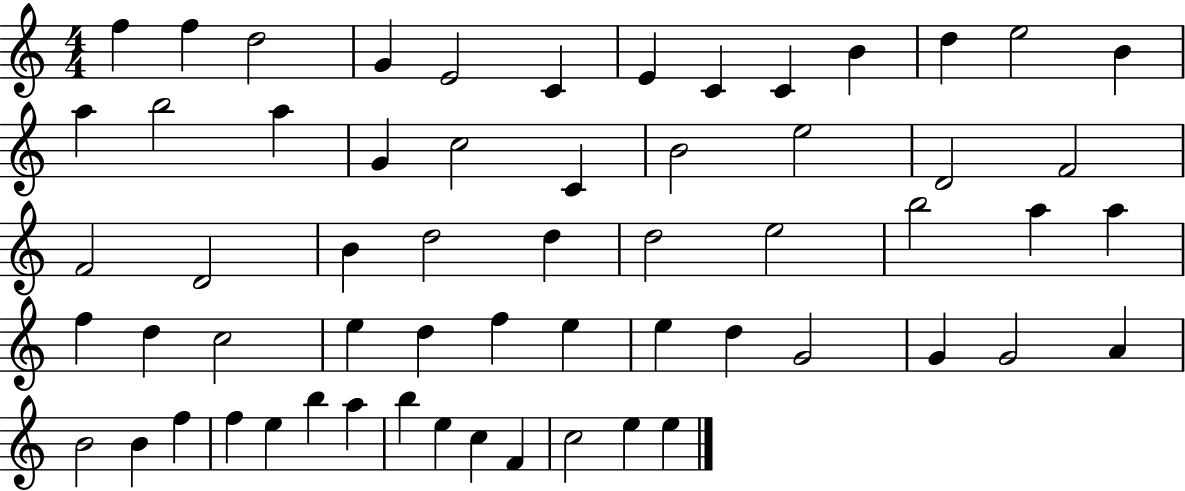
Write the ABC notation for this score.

X:1
T:
M:4/4
L:1/8
K:C
f2 f2 d4 | G2 E4 C2 | E2 C2 C2 B2 | d2 e4 B2 |
a2 b4 a2 | G2 c4 C2 | B4 e4 | D4 F4 |
F4 D4 | B2 d4 d2 | d4 e4 | b4 a2 a2 |
f2 d2 c4 | e2 d2 f2 e2 | e2 d2 G4 | G2 G4 A2 |
B4 B2 f2 | f2 e2 b2 a2 | b2 e2 c2 F2 | c4 e2 e2 |]